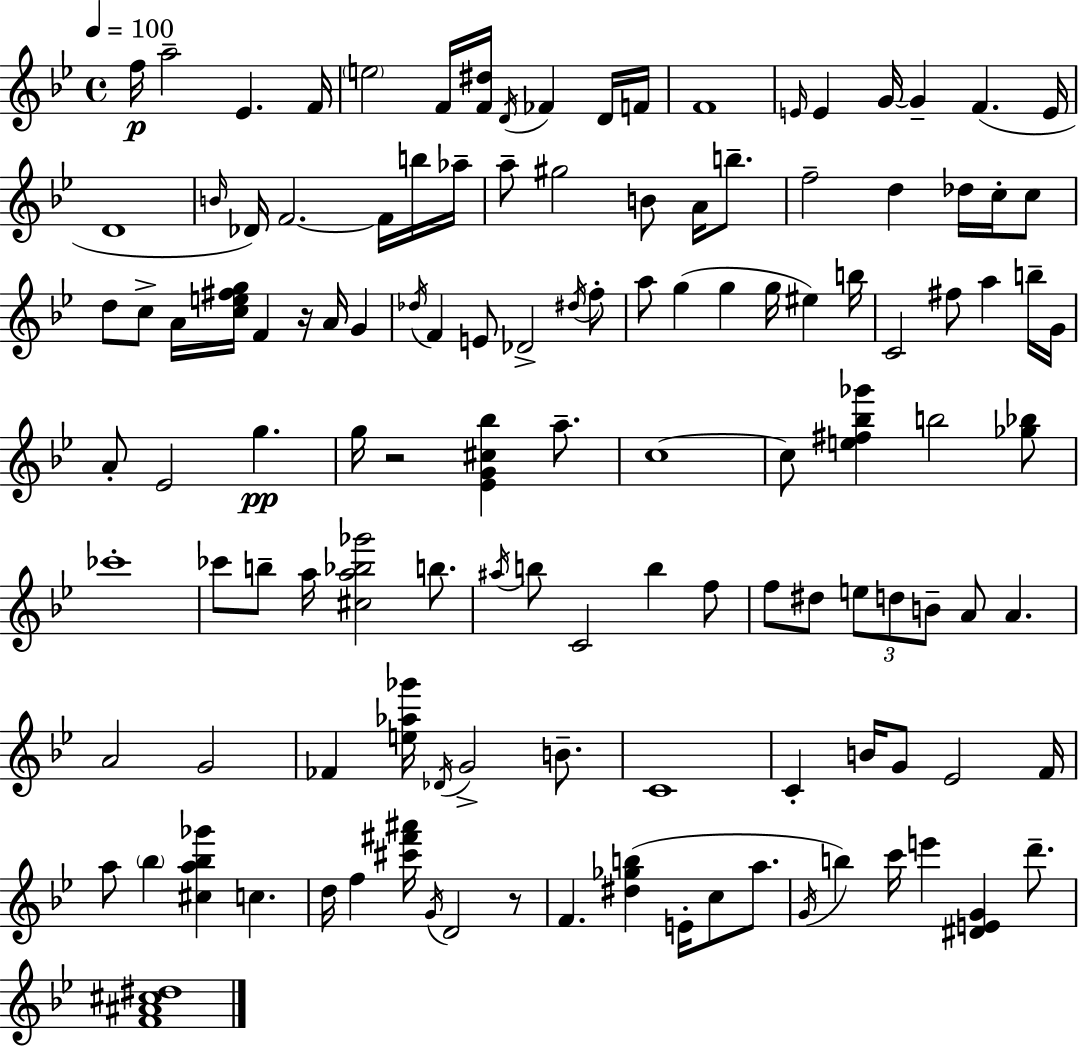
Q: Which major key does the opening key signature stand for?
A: Bb major